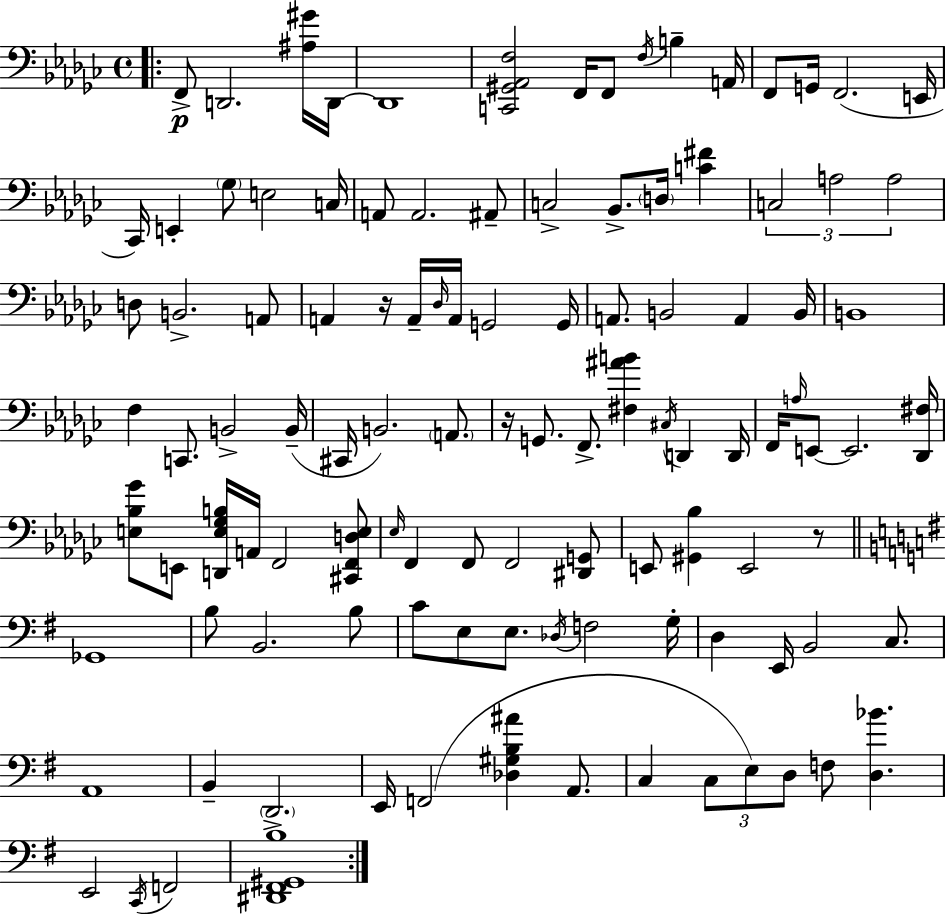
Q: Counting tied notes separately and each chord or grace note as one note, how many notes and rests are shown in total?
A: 110